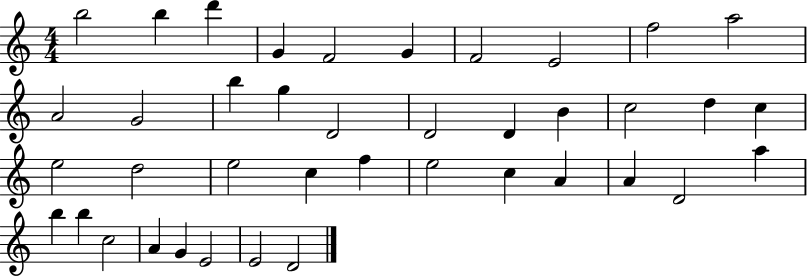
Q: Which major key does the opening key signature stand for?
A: C major